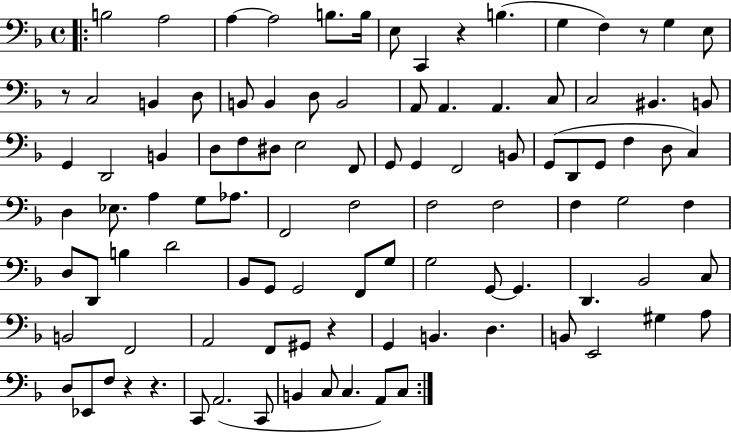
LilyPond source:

{
  \clef bass
  \time 4/4
  \defaultTimeSignature
  \key f \major
  \repeat volta 2 { \bar ".|:" b2 a2 | a4~ a2 b8. b16 | e8 c,4 r4 b4.( | g4 f4) r8 g4 e8 | \break r8 c2 b,4 d8 | b,8 b,4 d8 b,2 | a,8 a,4. a,4. c8 | c2 bis,4. b,8 | \break g,4 d,2 b,4 | d8 f8 dis8 e2 f,8 | g,8 g,4 f,2 b,8 | g,8( d,8 g,8 f4 d8 c4) | \break d4 ees8. a4 g8 aes8. | f,2 f2 | f2 f2 | f4 g2 f4 | \break d8 d,8 b4 d'2 | bes,8 g,8 g,2 f,8 g8 | g2 g,8~ g,4. | d,4. bes,2 c8 | \break b,2 f,2 | a,2 f,8 gis,8 r4 | g,4 b,4. d4. | b,8 e,2 gis4 a8 | \break d8 ees,8 f8 r4 r4. | c,8 a,2.( c,8 | b,4 c8 c4. a,8) c8 | }
}